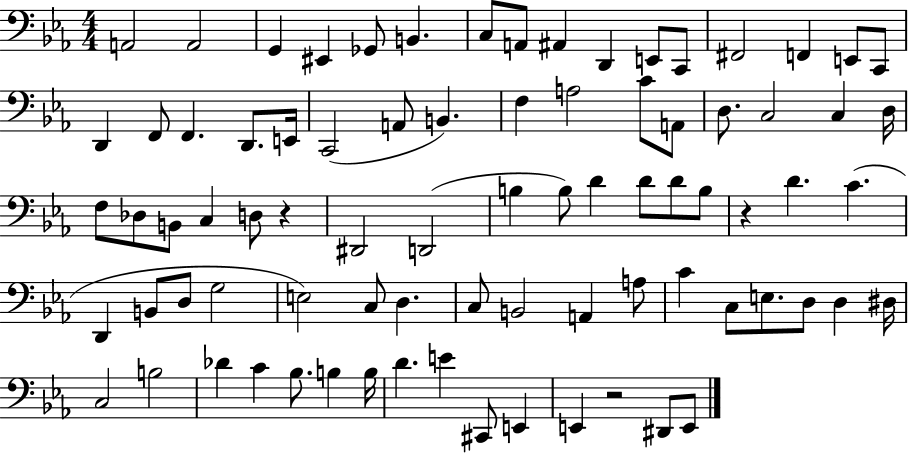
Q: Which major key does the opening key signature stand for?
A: Eb major